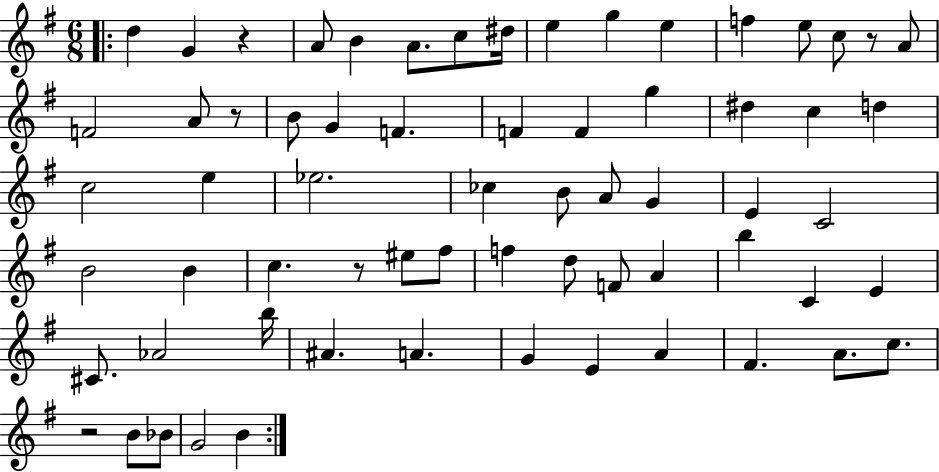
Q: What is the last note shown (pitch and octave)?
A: B4